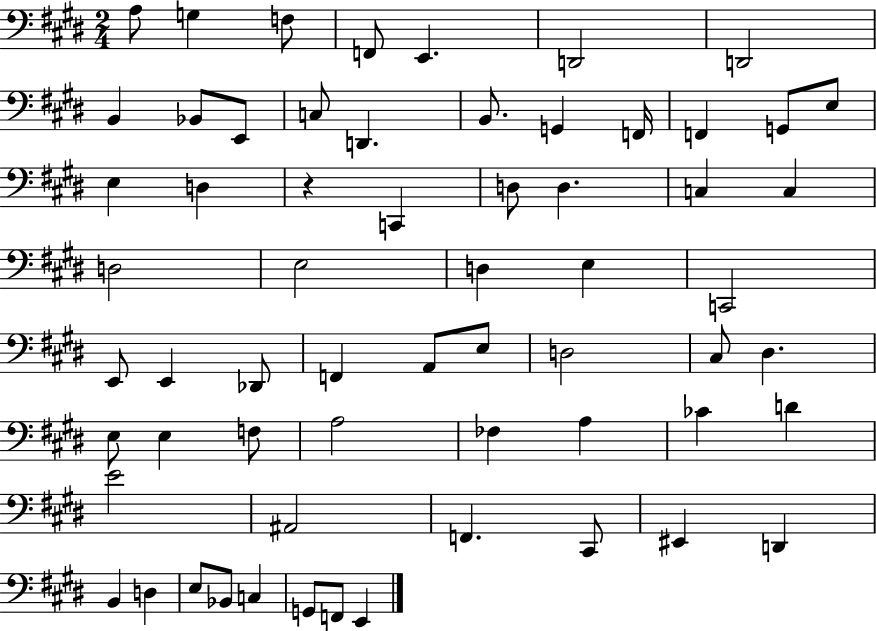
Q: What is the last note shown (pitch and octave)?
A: E2